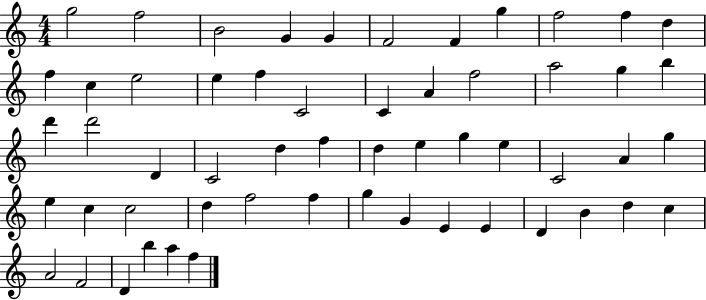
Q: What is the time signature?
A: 4/4